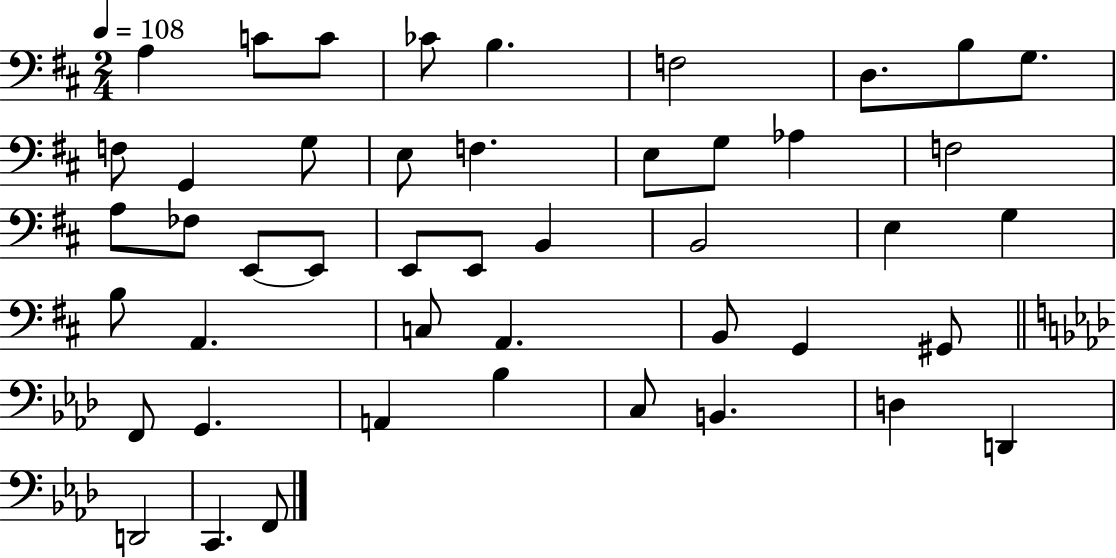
{
  \clef bass
  \numericTimeSignature
  \time 2/4
  \key d \major
  \tempo 4 = 108
  a4 c'8 c'8 | ces'8 b4. | f2 | d8. b8 g8. | \break f8 g,4 g8 | e8 f4. | e8 g8 aes4 | f2 | \break a8 fes8 e,8~ e,8 | e,8 e,8 b,4 | b,2 | e4 g4 | \break b8 a,4. | c8 a,4. | b,8 g,4 gis,8 | \bar "||" \break \key f \minor f,8 g,4. | a,4 bes4 | c8 b,4. | d4 d,4 | \break d,2 | c,4. f,8 | \bar "|."
}